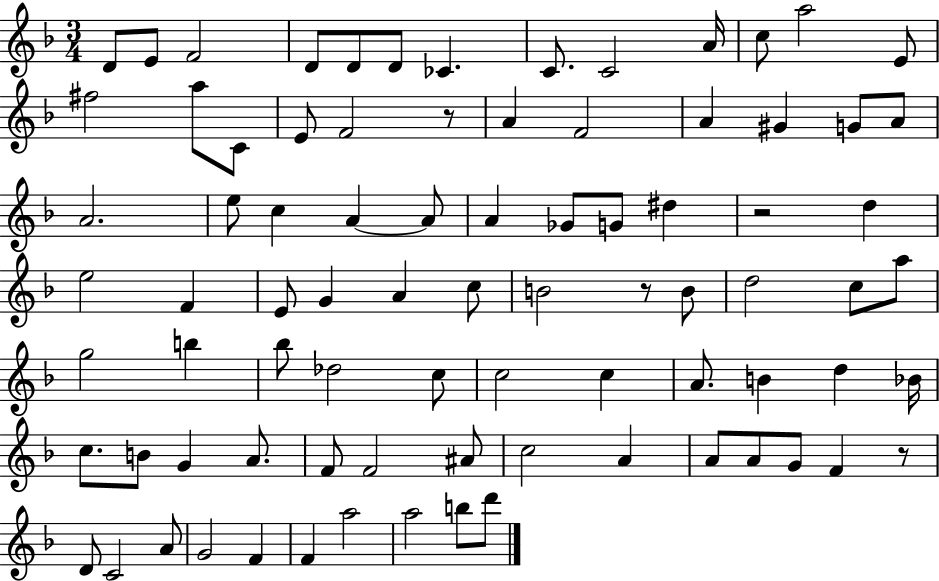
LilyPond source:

{
  \clef treble
  \numericTimeSignature
  \time 3/4
  \key f \major
  d'8 e'8 f'2 | d'8 d'8 d'8 ces'4. | c'8. c'2 a'16 | c''8 a''2 e'8 | \break fis''2 a''8 c'8 | e'8 f'2 r8 | a'4 f'2 | a'4 gis'4 g'8 a'8 | \break a'2. | e''8 c''4 a'4~ a'8 | a'4 ges'8 g'8 dis''4 | r2 d''4 | \break e''2 f'4 | e'8 g'4 a'4 c''8 | b'2 r8 b'8 | d''2 c''8 a''8 | \break g''2 b''4 | bes''8 des''2 c''8 | c''2 c''4 | a'8. b'4 d''4 bes'16 | \break c''8. b'8 g'4 a'8. | f'8 f'2 ais'8 | c''2 a'4 | a'8 a'8 g'8 f'4 r8 | \break d'8 c'2 a'8 | g'2 f'4 | f'4 a''2 | a''2 b''8 d'''8 | \break \bar "|."
}